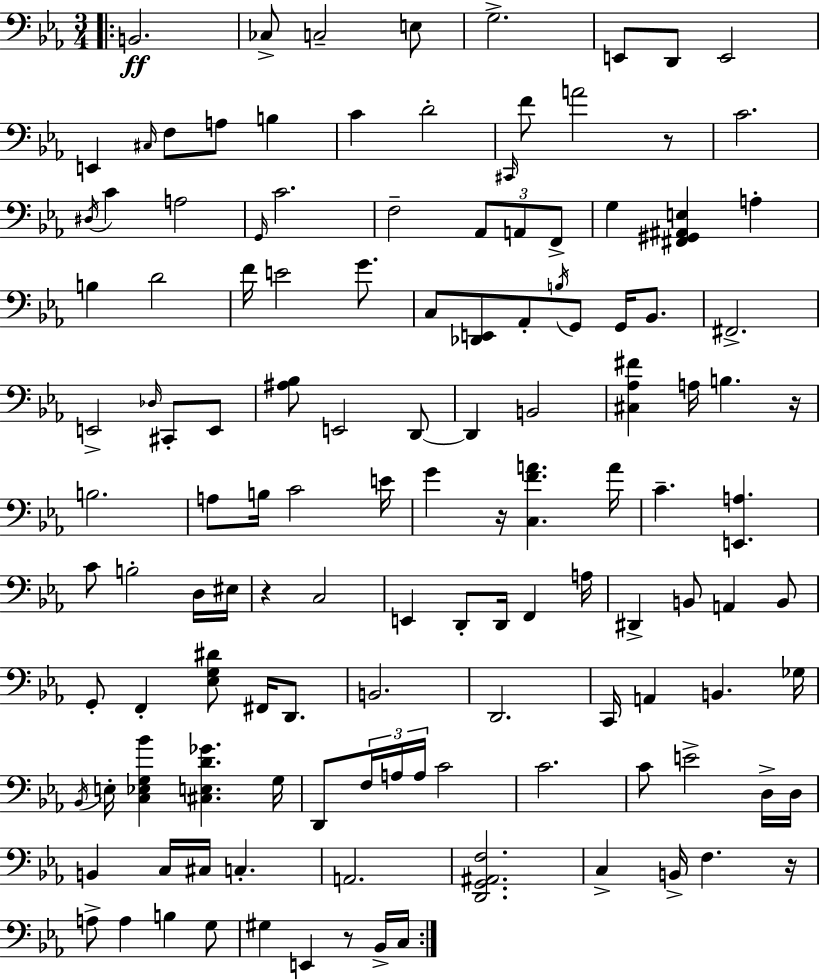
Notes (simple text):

B2/h. Cb3/e C3/h E3/e G3/h. E2/e D2/e E2/h E2/q {C#3/s} F3/e A3/e B3/q C4/q D4/h {C#2/s} F4/e A4/h R/e C4/h. {D#3/s} C4/q A3/h {G2/s} C4/h. F3/h 3(Ab2/e A2/e F2/e) G3/q [F#2,G#2,A#2,E3]/q A3/q B3/q D4/h F4/s E4/h G4/e. C3/e [Db2,E2]/e Ab2/e {B3/s} G2/e G2/s Bb2/e. F#2/h. E2/h {Db3/s} C#2/e E2/e [A#3,Bb3]/e E2/h D2/e D2/q B2/h [C#3,Ab3,F#4]/q A3/s B3/q. R/s B3/h. A3/e B3/s C4/h E4/s G4/q R/s [C3,F4,A4]/q. A4/s C4/q. [E2,A3]/q. C4/e B3/h D3/s E#3/s R/q C3/h E2/q D2/e D2/s F2/q A3/s D#2/q B2/e A2/q B2/e G2/e F2/q [Eb3,G3,D#4]/e F#2/s D2/e. B2/h. D2/h. C2/s A2/q B2/q. Gb3/s {Bb2/s} E3/s [C3,Eb3,G3,Bb4]/q [C#3,E3,D4,Gb4]/q. G3/s D2/e 3(F3/s A3/s A3/s) C4/h C4/h. C4/e E4/h D3/s D3/s B2/q C3/s C#3/s C3/q. A2/h. [D2,G2,A#2,F3]/h. C3/q B2/s F3/q. R/s A3/e A3/q B3/q G3/e G#3/q E2/q R/e Bb2/s C3/s